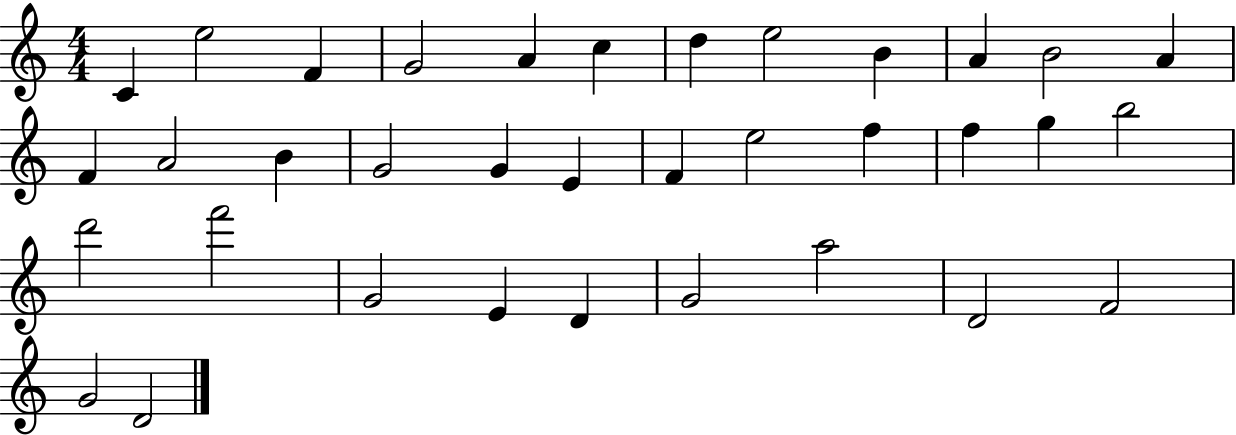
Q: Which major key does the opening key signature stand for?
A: C major